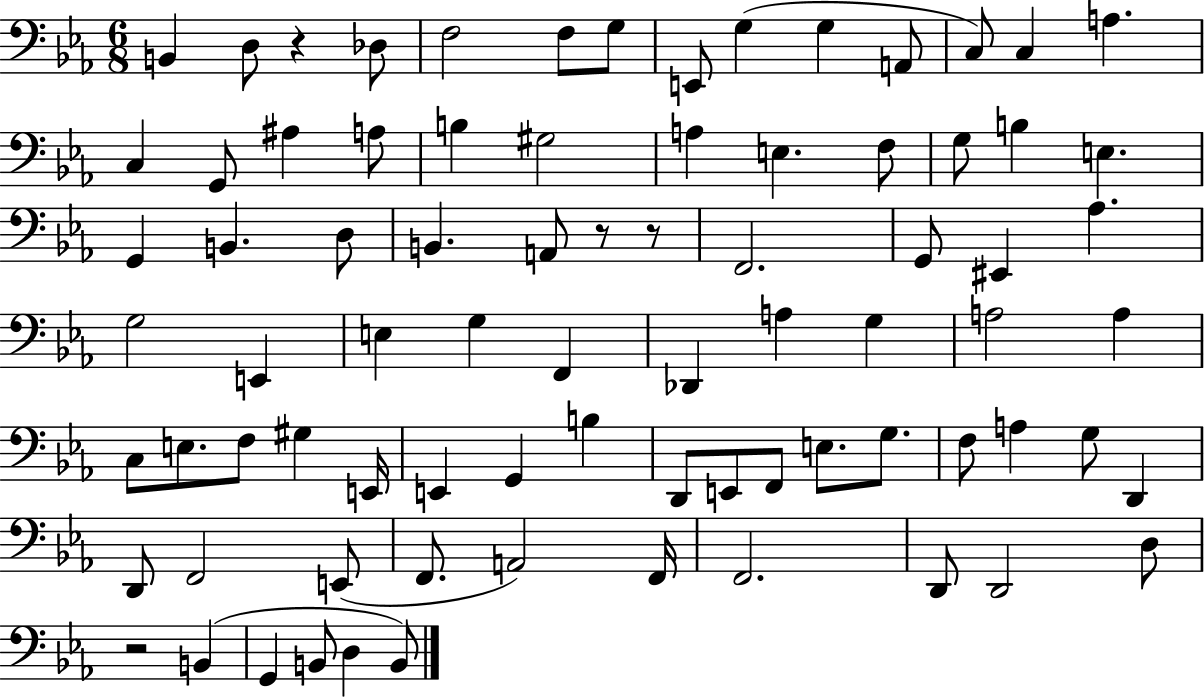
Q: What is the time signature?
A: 6/8